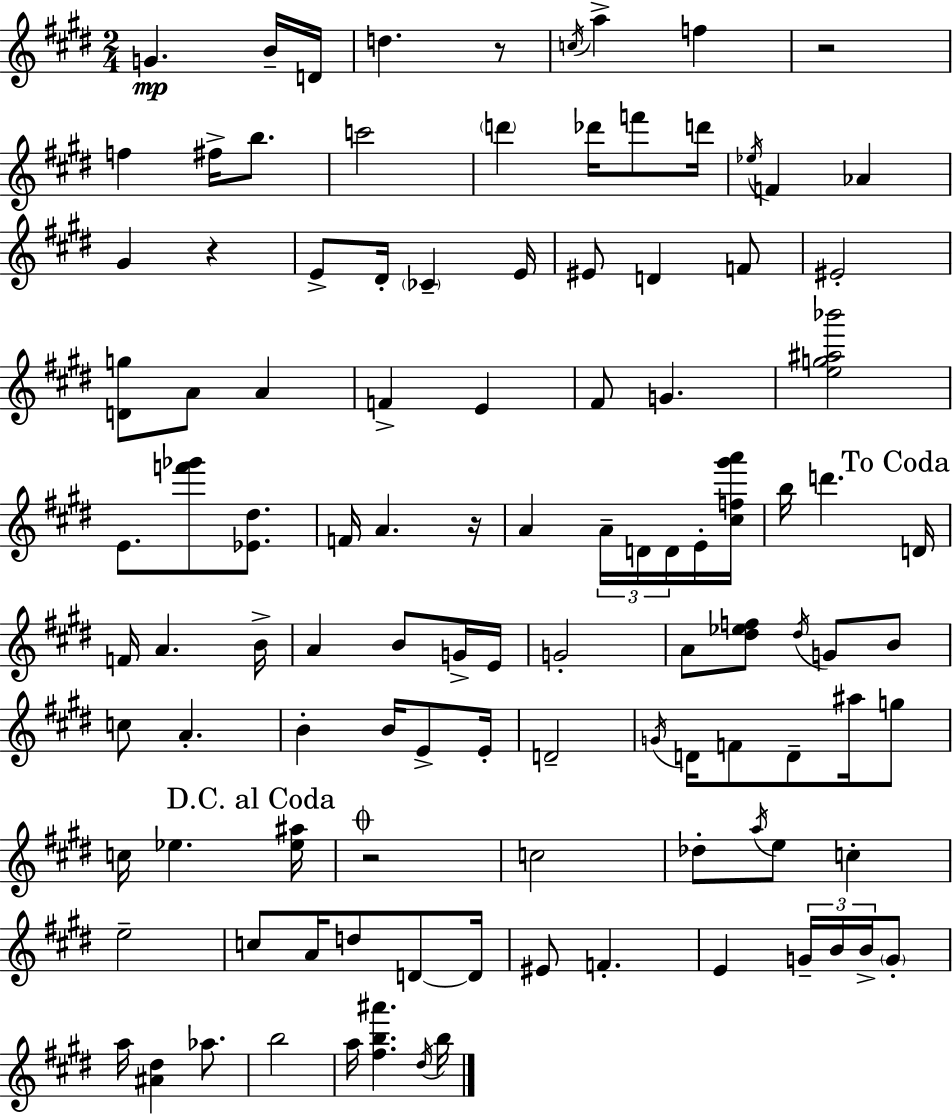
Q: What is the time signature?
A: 2/4